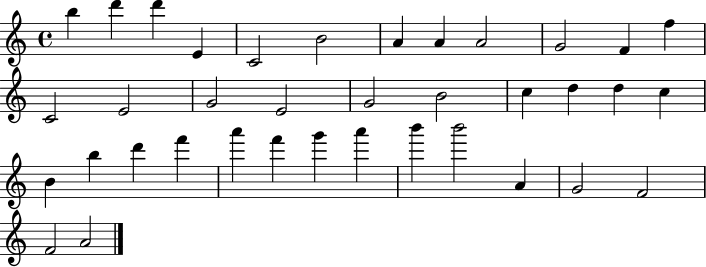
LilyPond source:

{
  \clef treble
  \time 4/4
  \defaultTimeSignature
  \key c \major
  b''4 d'''4 d'''4 e'4 | c'2 b'2 | a'4 a'4 a'2 | g'2 f'4 f''4 | \break c'2 e'2 | g'2 e'2 | g'2 b'2 | c''4 d''4 d''4 c''4 | \break b'4 b''4 d'''4 f'''4 | a'''4 f'''4 g'''4 a'''4 | b'''4 b'''2 a'4 | g'2 f'2 | \break f'2 a'2 | \bar "|."
}